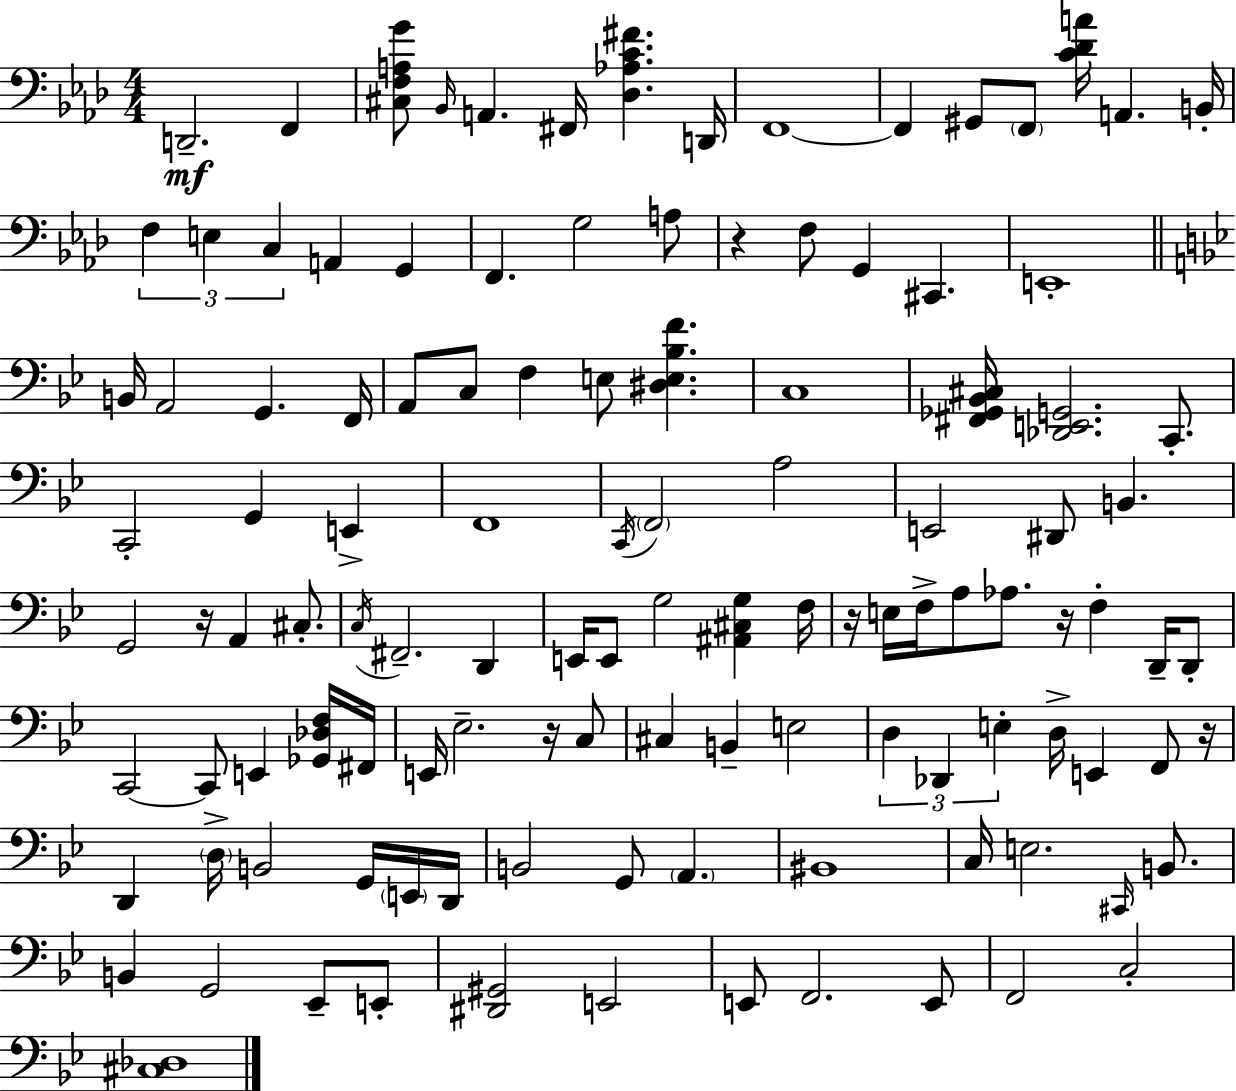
D2/h. F2/q [C#3,F3,A3,G4]/e {Bb2/s} A2/q. F#2/s [Db3,Ab3,C4,F#4]/q. D2/s F2/w F2/q G#2/e F2/e [C4,Db4,A4]/s A2/q. B2/s 3(F3/q E3/q C3/q) A2/q G2/q F2/q. G3/h A3/e R/q F3/e G2/q C#2/q. E2/w B2/s A2/h G2/q. F2/s A2/e C3/e F3/q E3/e [D#3,E3,Bb3,F4]/q. C3/w [F#2,Gb2,Bb2,C#3]/s [Db2,E2,G2]/h. C2/e. C2/h G2/q E2/q F2/w {C2/s} F2/h A3/h E2/h D#2/e B2/q. G2/h R/s A2/q C#3/e. {C3/s} F#2/h. D2/q E2/s E2/e G3/h [A#2,C#3,G3]/q F3/s R/s E3/s F3/s A3/e Ab3/e. R/s F3/q D2/s D2/e C2/h C2/e E2/q [Gb2,Db3,F3]/s F#2/s E2/s Eb3/h. R/s C3/e C#3/q B2/q E3/h 3(D3/q Db2/q E3/q) D3/s E2/q F2/e R/s D2/q D3/s B2/h G2/s E2/s D2/s B2/h G2/e A2/q. B#2/w C3/s E3/h. {C#2/s} B2/e. B2/q G2/h Eb2/e E2/e [D#2,G#2]/h E2/h E2/e F2/h. E2/e F2/h C3/h [C#3,Db3]/w